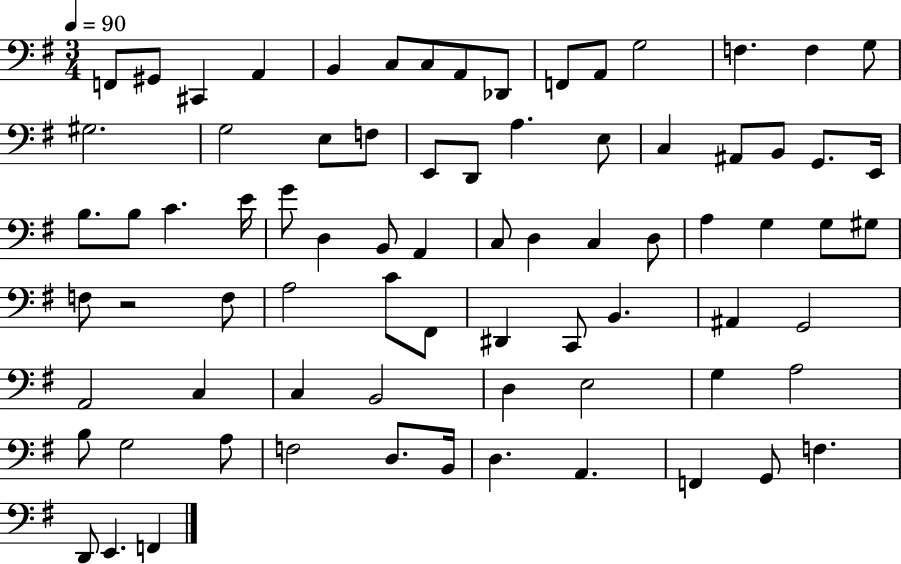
F2/e G#2/e C#2/q A2/q B2/q C3/e C3/e A2/e Db2/e F2/e A2/e G3/h F3/q. F3/q G3/e G#3/h. G3/h E3/e F3/e E2/e D2/e A3/q. E3/e C3/q A#2/e B2/e G2/e. E2/s B3/e. B3/e C4/q. E4/s G4/e D3/q B2/e A2/q C3/e D3/q C3/q D3/e A3/q G3/q G3/e G#3/e F3/e R/h F3/e A3/h C4/e F#2/e D#2/q C2/e B2/q. A#2/q G2/h A2/h C3/q C3/q B2/h D3/q E3/h G3/q A3/h B3/e G3/h A3/e F3/h D3/e. B2/s D3/q. A2/q. F2/q G2/e F3/q. D2/e E2/q. F2/q